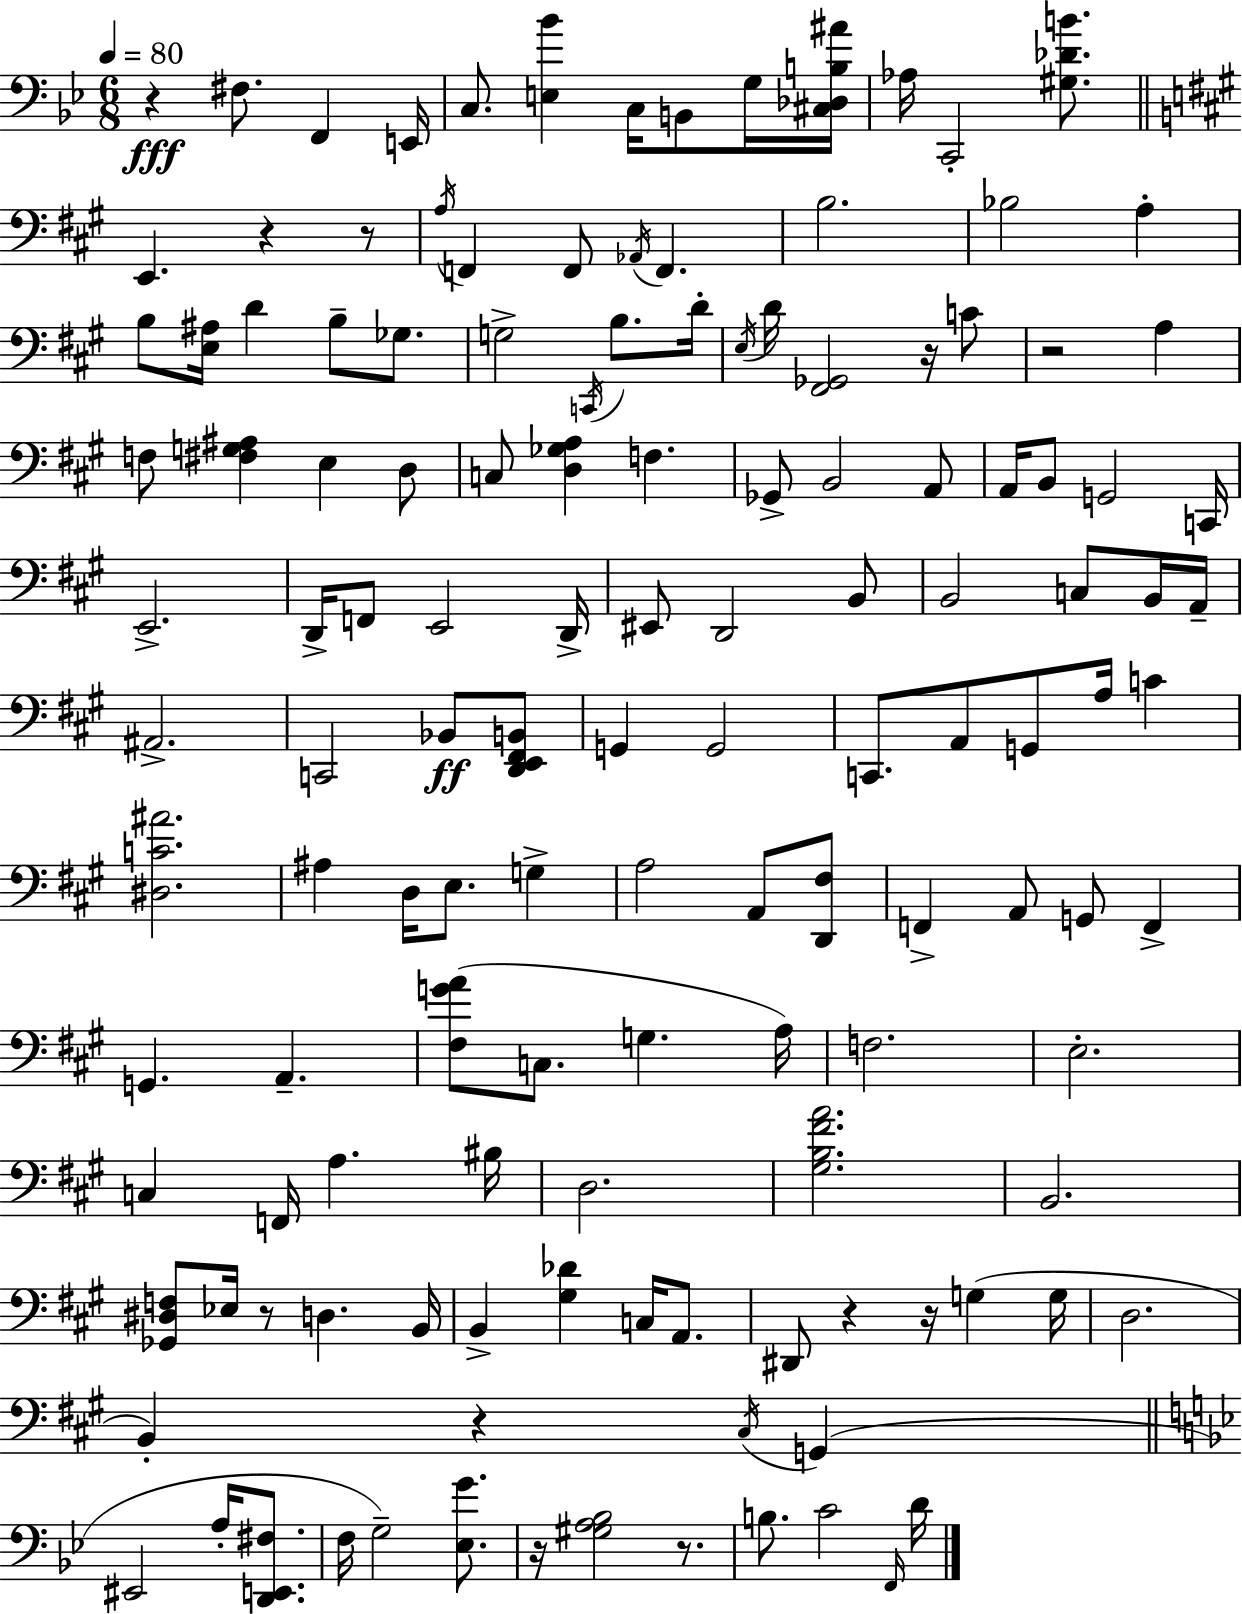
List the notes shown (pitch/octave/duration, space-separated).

R/q F#3/e. F2/q E2/s C3/e. [E3,Bb4]/q C3/s B2/e G3/s [C#3,Db3,B3,A#4]/s Ab3/s C2/h [G#3,Db4,B4]/e. E2/q. R/q R/e {A3/s} F2/q F2/e {Ab2/s} F2/q. B3/h. Bb3/h A3/q B3/e [E3,A#3]/s D4/q B3/e Gb3/e. G3/h {C2/s} B3/e. D4/s {E3/s} D4/s [F#2,Gb2]/h R/s C4/e R/h A3/q F3/e [F#3,G3,A#3]/q E3/q D3/e C3/e [D3,Gb3,A3]/q F3/q. Gb2/e B2/h A2/e A2/s B2/e G2/h C2/s E2/h. D2/s F2/e E2/h D2/s E#2/e D2/h B2/e B2/h C3/e B2/s A2/s A#2/h. C2/h Bb2/e [D2,E2,F#2,B2]/e G2/q G2/h C2/e. A2/e G2/e A3/s C4/q [D#3,C4,A#4]/h. A#3/q D3/s E3/e. G3/q A3/h A2/e [D2,F#3]/e F2/q A2/e G2/e F2/q G2/q. A2/q. [F#3,G4,A4]/e C3/e. G3/q. A3/s F3/h. E3/h. C3/q F2/s A3/q. B#3/s D3/h. [G#3,B3,F#4,A4]/h. B2/h. [Gb2,D#3,F3]/e Eb3/s R/e D3/q. B2/s B2/q [G#3,Db4]/q C3/s A2/e. D#2/e R/q R/s G3/q G3/s D3/h. B2/q R/q {C#3/s} G2/q E#2/h A3/s [D2,E2,F#3]/e. F3/s G3/h [Eb3,G4]/e. R/s [G#3,A3,Bb3]/h R/e. B3/e. C4/h {F2/s} D4/s